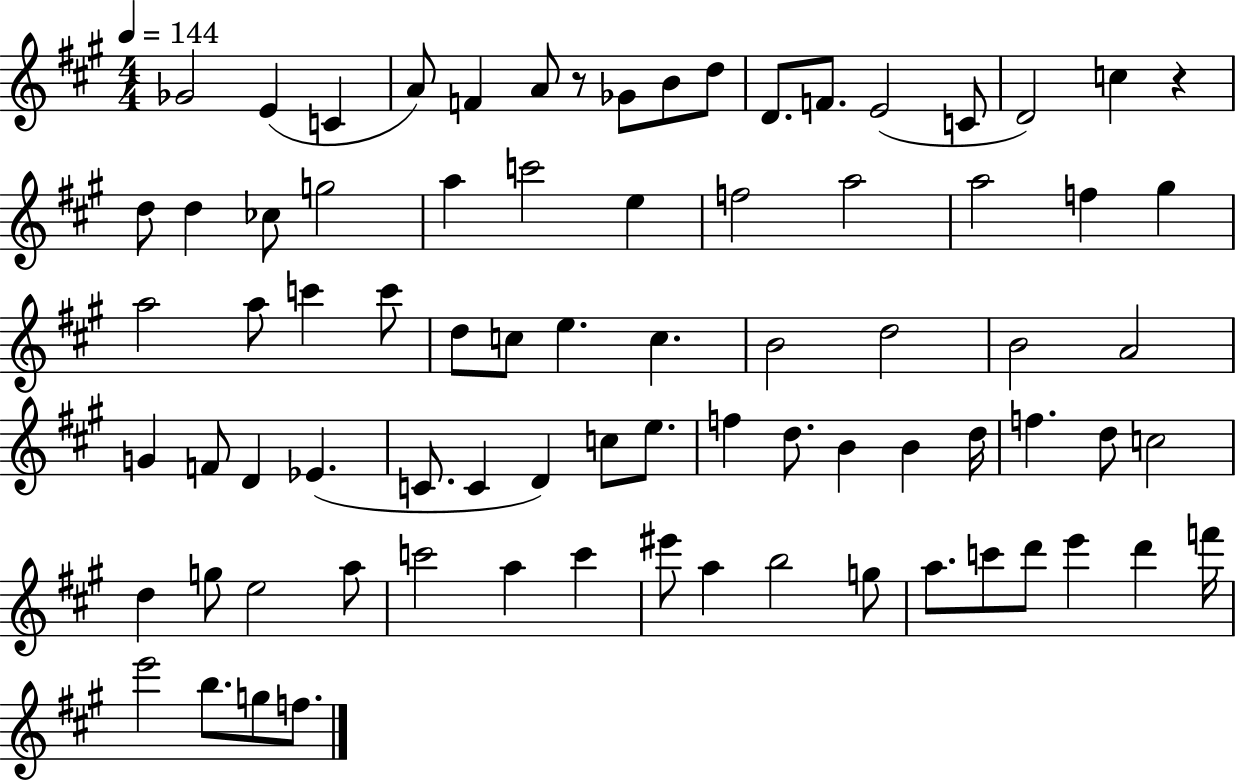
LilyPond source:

{
  \clef treble
  \numericTimeSignature
  \time 4/4
  \key a \major
  \tempo 4 = 144
  ges'2 e'4( c'4 | a'8) f'4 a'8 r8 ges'8 b'8 d''8 | d'8. f'8. e'2( c'8 | d'2) c''4 r4 | \break d''8 d''4 ces''8 g''2 | a''4 c'''2 e''4 | f''2 a''2 | a''2 f''4 gis''4 | \break a''2 a''8 c'''4 c'''8 | d''8 c''8 e''4. c''4. | b'2 d''2 | b'2 a'2 | \break g'4 f'8 d'4 ees'4.( | c'8. c'4 d'4) c''8 e''8. | f''4 d''8. b'4 b'4 d''16 | f''4. d''8 c''2 | \break d''4 g''8 e''2 a''8 | c'''2 a''4 c'''4 | eis'''8 a''4 b''2 g''8 | a''8. c'''8 d'''8 e'''4 d'''4 f'''16 | \break e'''2 b''8. g''8 f''8. | \bar "|."
}